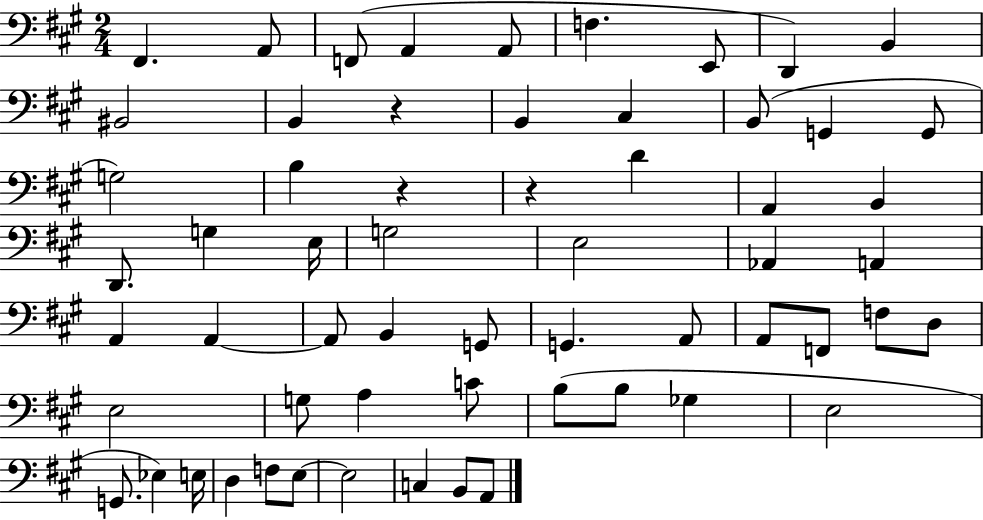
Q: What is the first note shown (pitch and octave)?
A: F#2